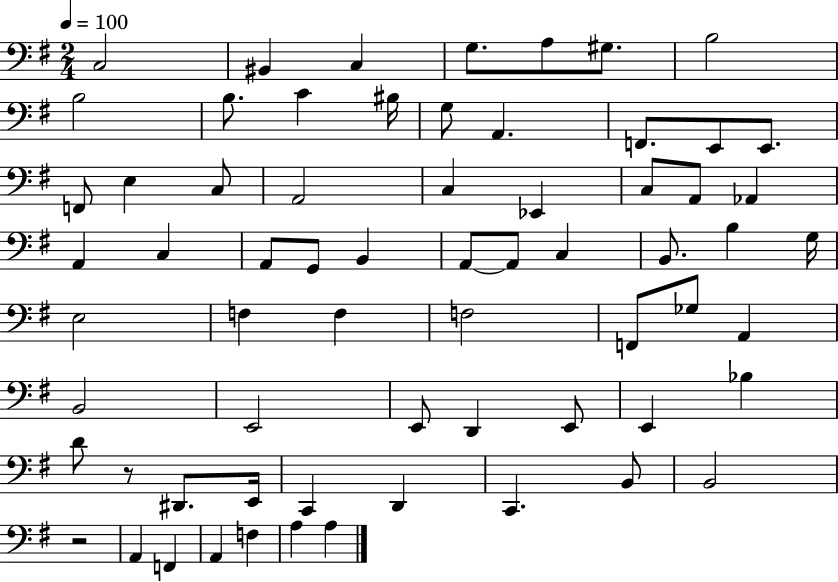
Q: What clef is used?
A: bass